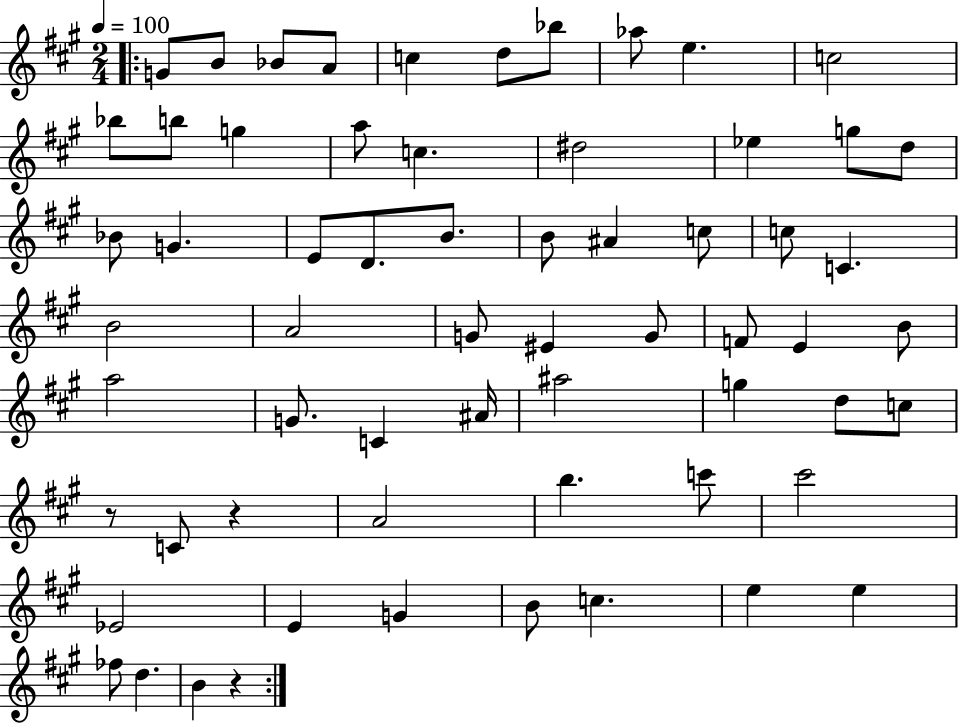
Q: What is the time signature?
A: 2/4